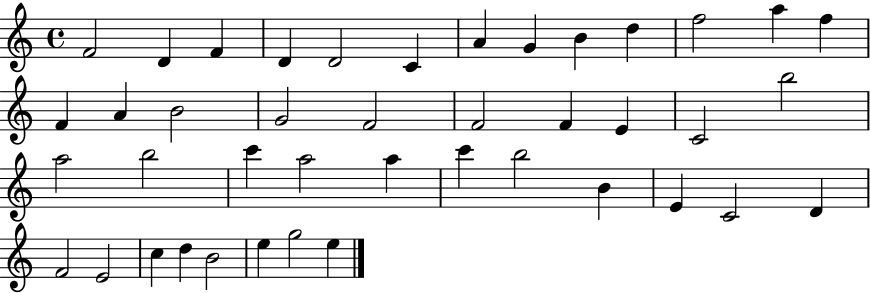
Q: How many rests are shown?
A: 0